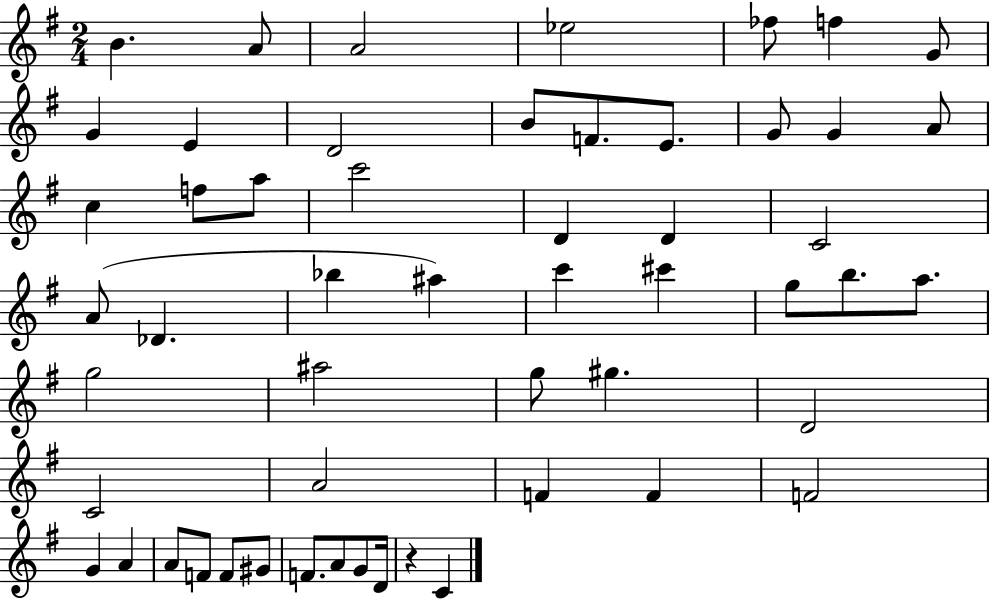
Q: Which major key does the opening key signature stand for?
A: G major